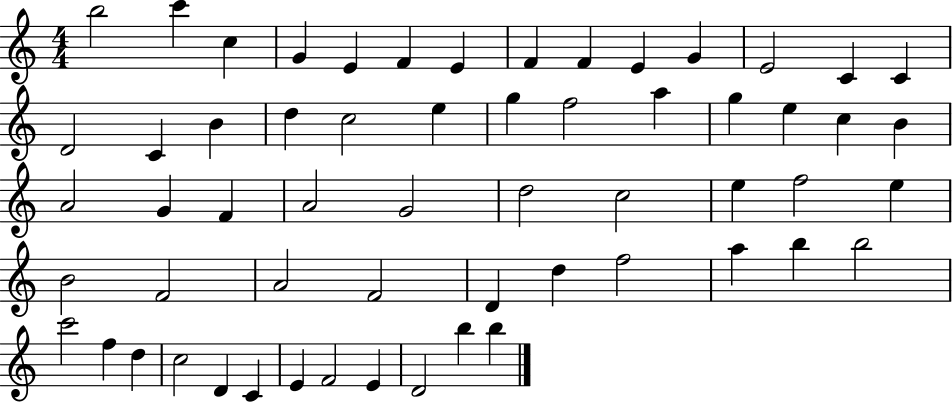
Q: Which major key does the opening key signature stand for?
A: C major